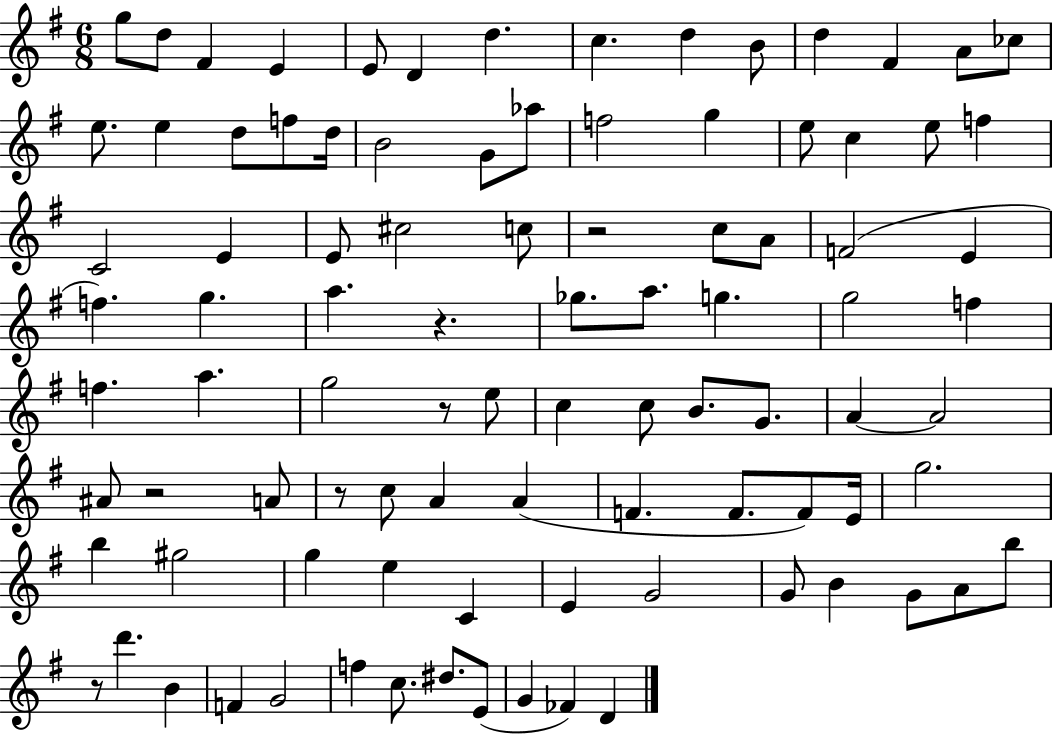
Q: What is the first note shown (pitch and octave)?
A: G5